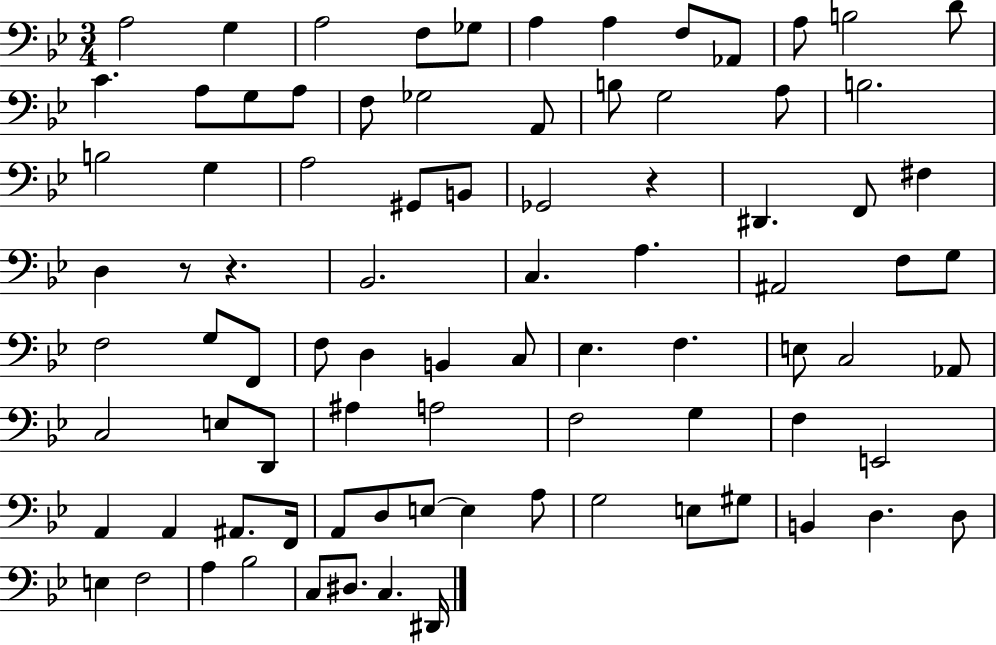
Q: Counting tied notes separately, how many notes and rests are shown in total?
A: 86